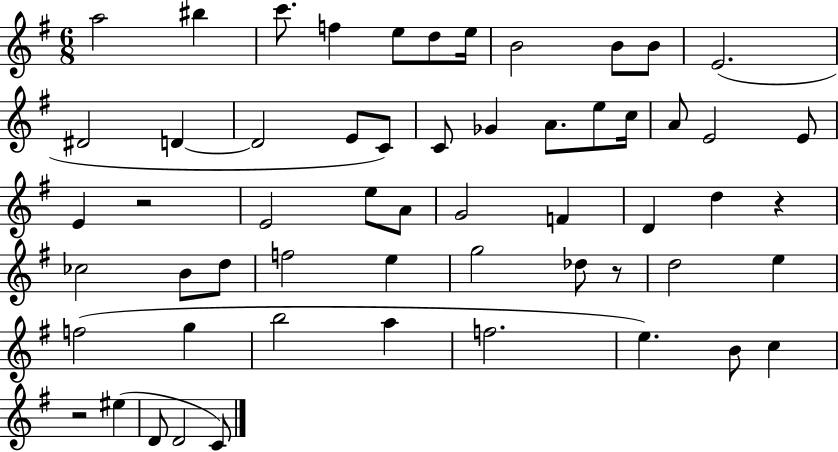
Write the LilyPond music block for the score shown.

{
  \clef treble
  \numericTimeSignature
  \time 6/8
  \key g \major
  a''2 bis''4 | c'''8. f''4 e''8 d''8 e''16 | b'2 b'8 b'8 | e'2.( | \break dis'2 d'4~ | d'2 e'8 c'8) | c'8 ges'4 a'8. e''8 c''16 | a'8 e'2 e'8 | \break e'4 r2 | e'2 e''8 a'8 | g'2 f'4 | d'4 d''4 r4 | \break ces''2 b'8 d''8 | f''2 e''4 | g''2 des''8 r8 | d''2 e''4 | \break f''2( g''4 | b''2 a''4 | f''2. | e''4.) b'8 c''4 | \break r2 eis''4( | d'8 d'2 c'8) | \bar "|."
}